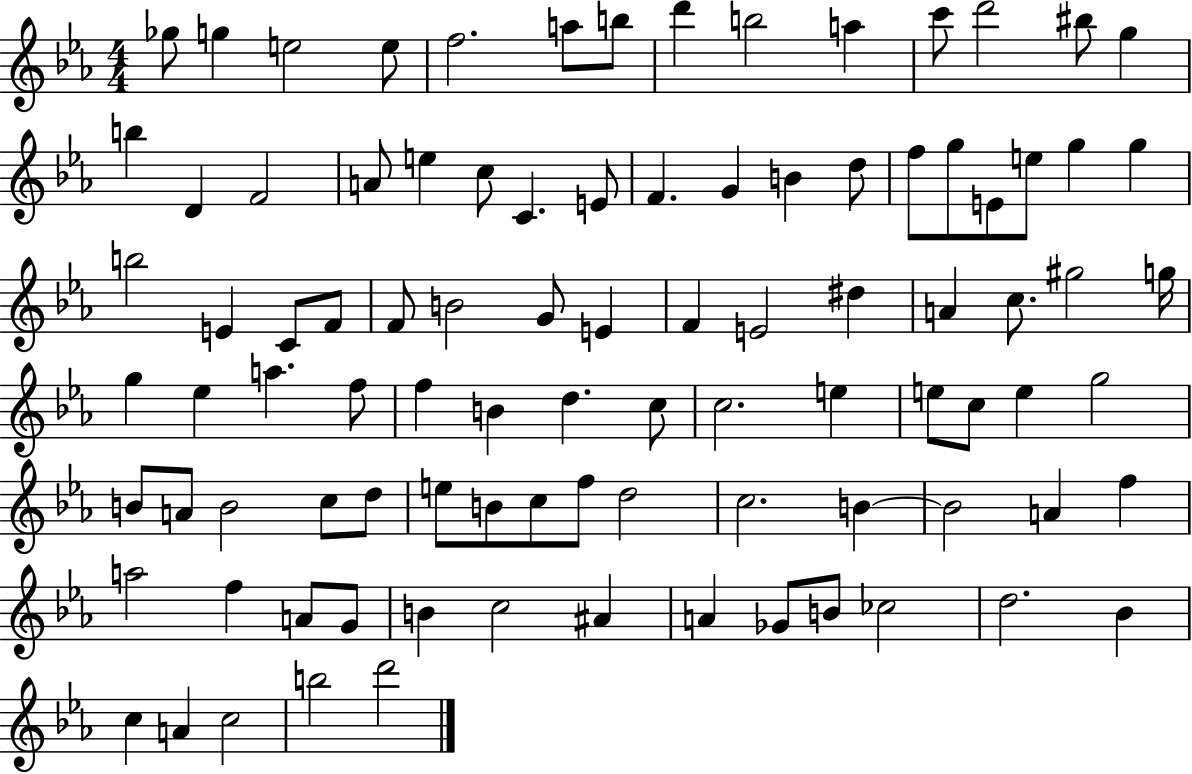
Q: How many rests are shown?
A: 0